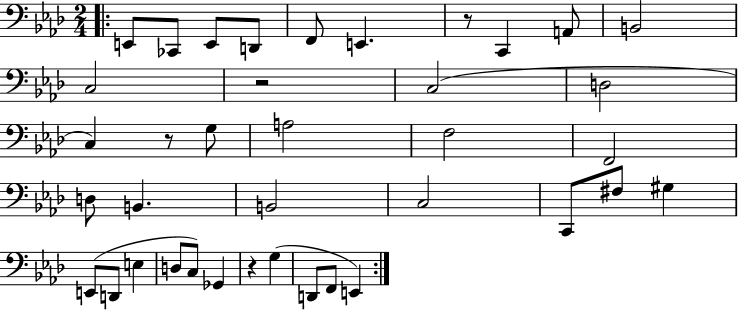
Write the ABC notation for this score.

X:1
T:
M:2/4
L:1/8
K:Ab clef=bass
|: =E,, _C,, =E,, =D,, | F,, =E,,3 | z C,,2 =A,, | =B,,4 |
C,4 | z4 | (C,4 | =D,4 |
C,2) z G, | =A,4 | F,4 | F,,4 |
=D, =B,,3 | =B,,4 | C,4 | C,, ^F, ^G,2 |
(=E,, =D,, =E,2 | =D, C,) _G,,2 | z2 (G,2 | =D,, F,, =E,,2) :|